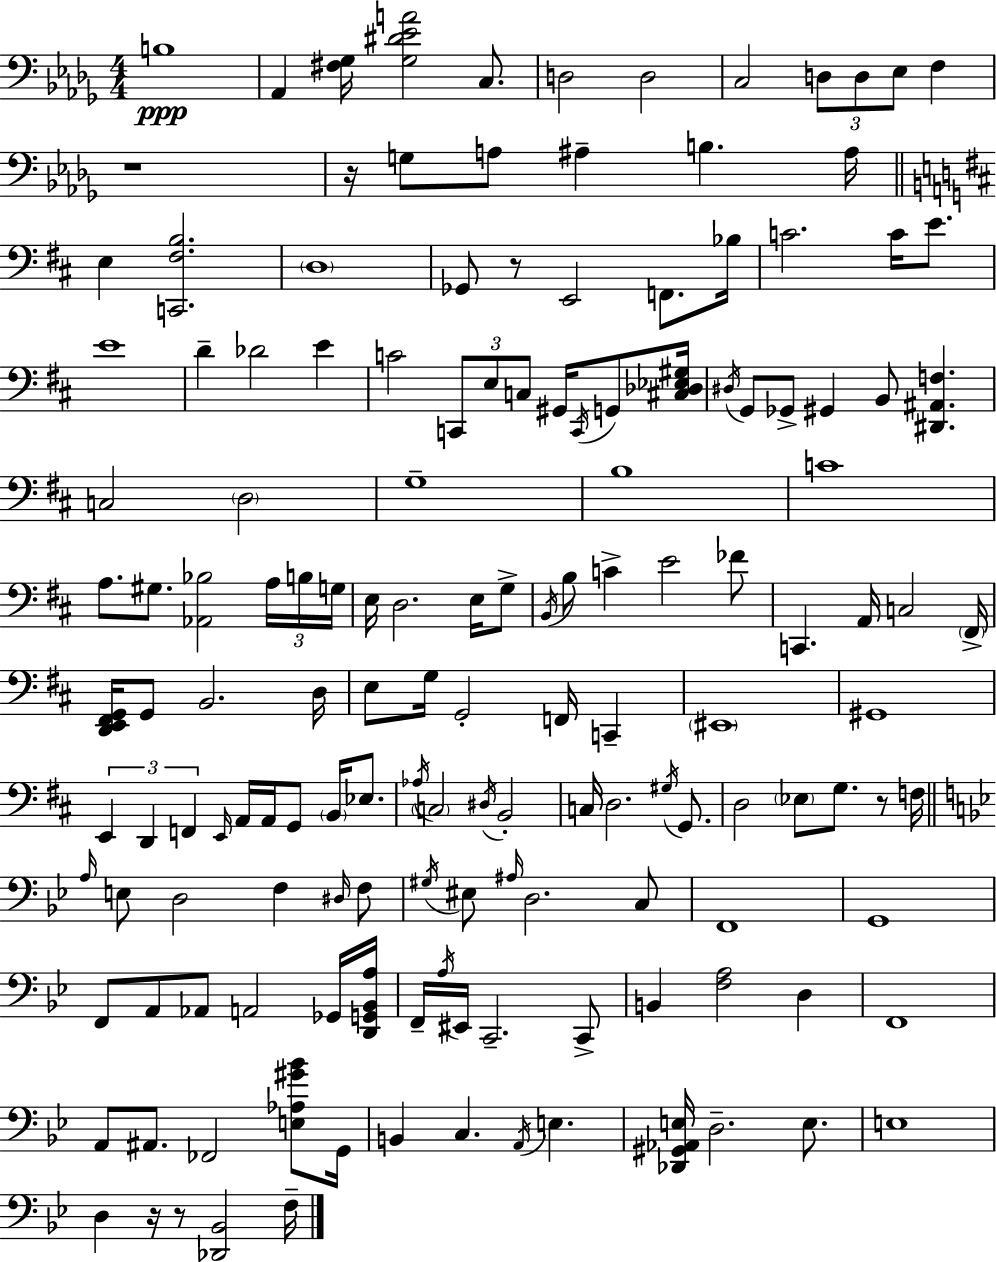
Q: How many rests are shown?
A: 6